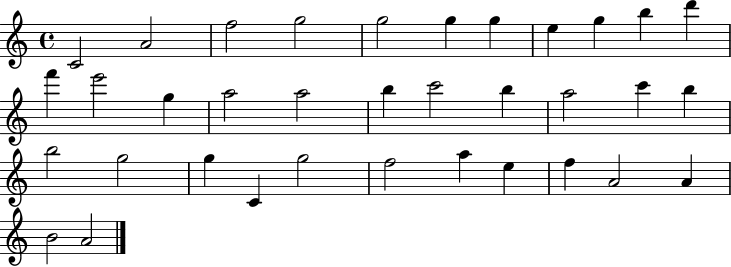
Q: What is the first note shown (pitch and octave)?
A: C4